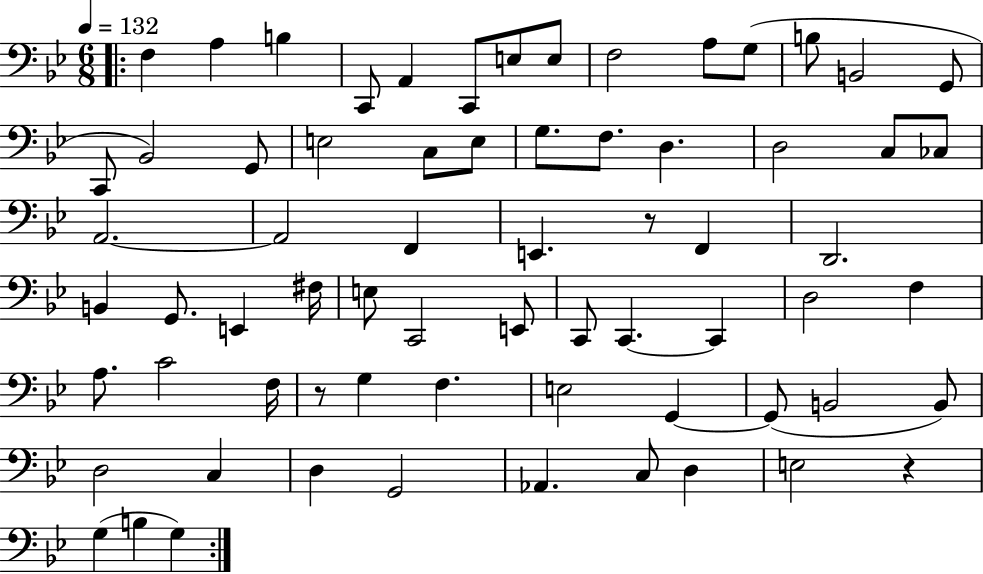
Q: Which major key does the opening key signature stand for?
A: Bb major